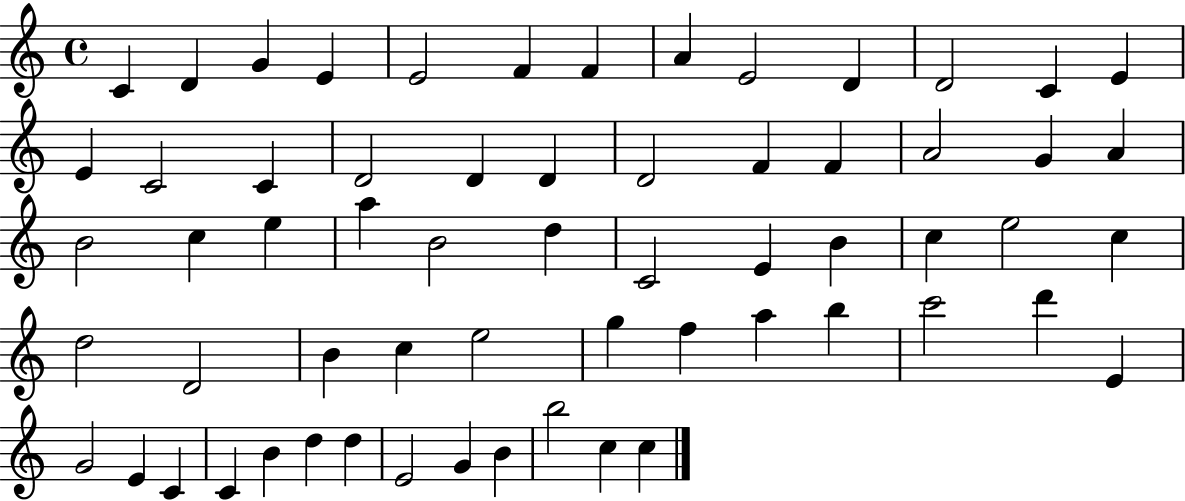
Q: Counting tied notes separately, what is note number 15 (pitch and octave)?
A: C4